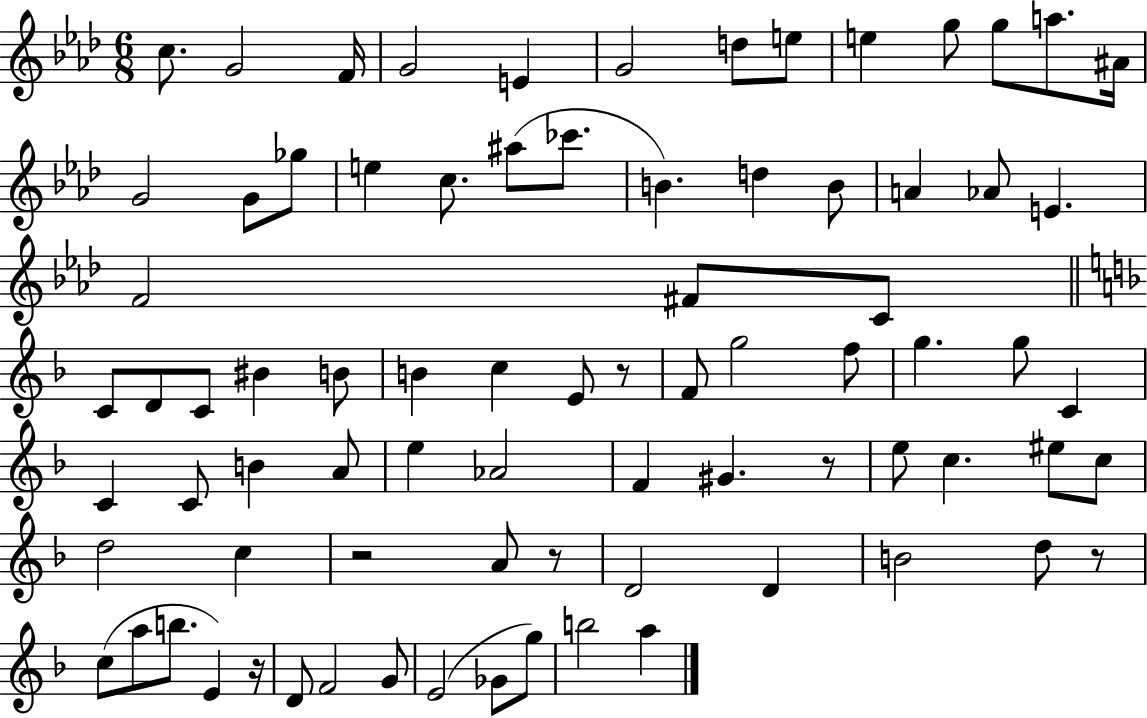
X:1
T:
M:6/8
L:1/8
K:Ab
c3/2 G4 F/2 | G4 =E2 | G4 =d =e | =e2 g g =a3/2 ^A/2 |
G4 G _g | =e2 c3/2 (^a _c'3/2 | =B3) =d2 =B | =A2 _A =E3 |
F4 ^F C ||
K:F
C D C ^B2 =B | =B2 c2 E z | F g4 f | g3 g C2 |
C2 C =B2 A | e2 _A4 | F2 ^G3 z | e c3 ^e c |
d4 c2 | z4 A z | D4 D2 | =B4 d z |
(c a =b3/2 E2) z/2 | D F4 G | (E4 _G =g) | =b4 a2 |]